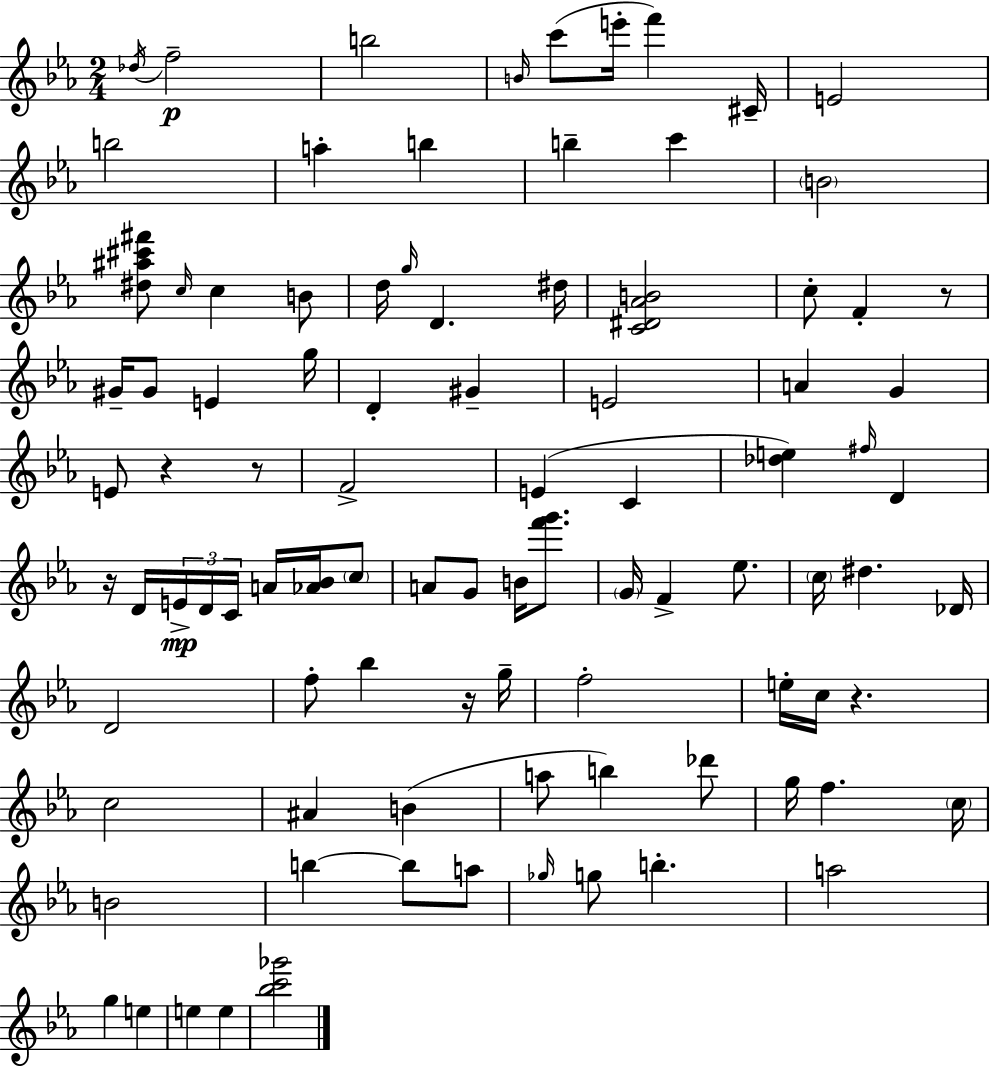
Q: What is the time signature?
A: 2/4